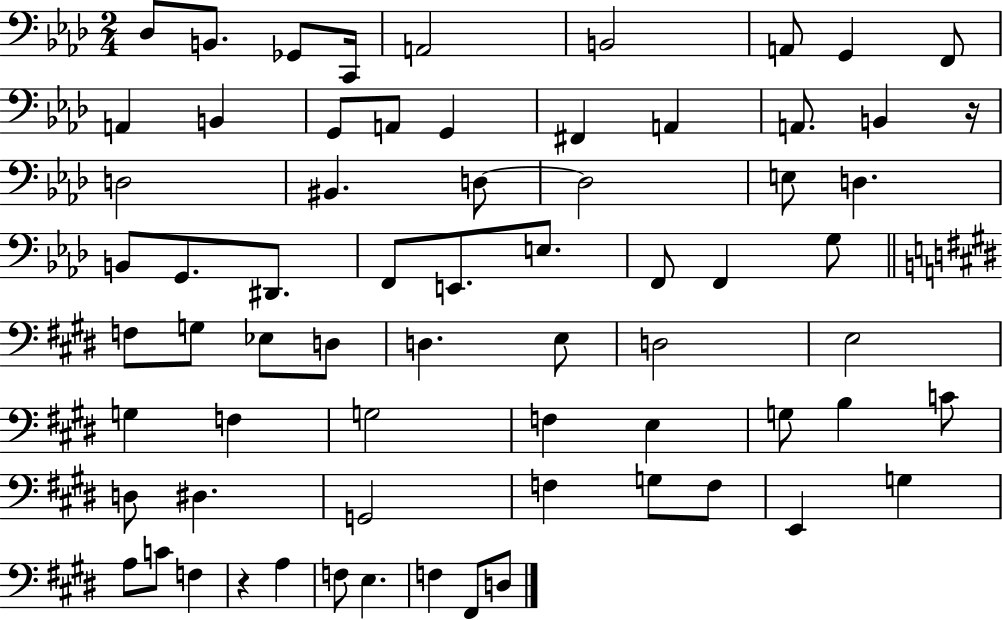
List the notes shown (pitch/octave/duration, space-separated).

Db3/e B2/e. Gb2/e C2/s A2/h B2/h A2/e G2/q F2/e A2/q B2/q G2/e A2/e G2/q F#2/q A2/q A2/e. B2/q R/s D3/h B#2/q. D3/e D3/h E3/e D3/q. B2/e G2/e. D#2/e. F2/e E2/e. E3/e. F2/e F2/q G3/e F3/e G3/e Eb3/e D3/e D3/q. E3/e D3/h E3/h G3/q F3/q G3/h F3/q E3/q G3/e B3/q C4/e D3/e D#3/q. G2/h F3/q G3/e F3/e E2/q G3/q A3/e C4/e F3/q R/q A3/q F3/e E3/q. F3/q F#2/e D3/e